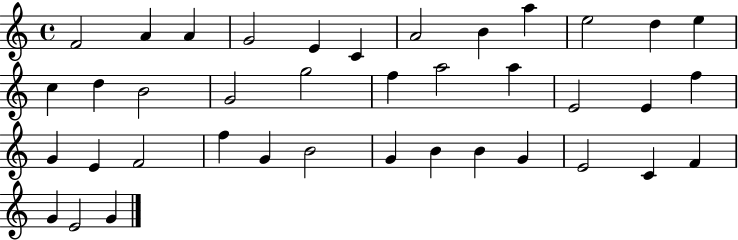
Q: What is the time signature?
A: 4/4